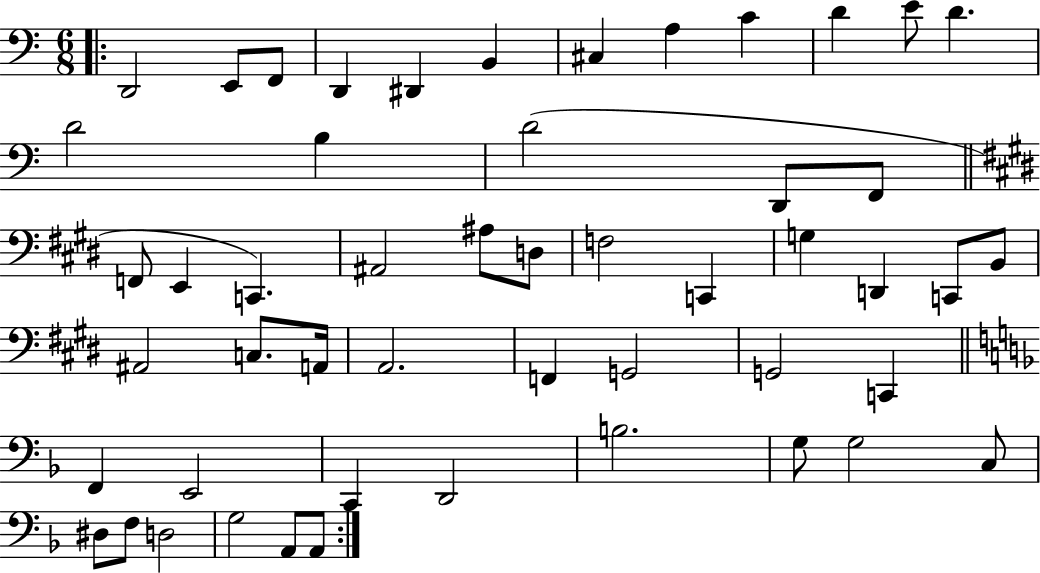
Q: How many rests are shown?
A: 0